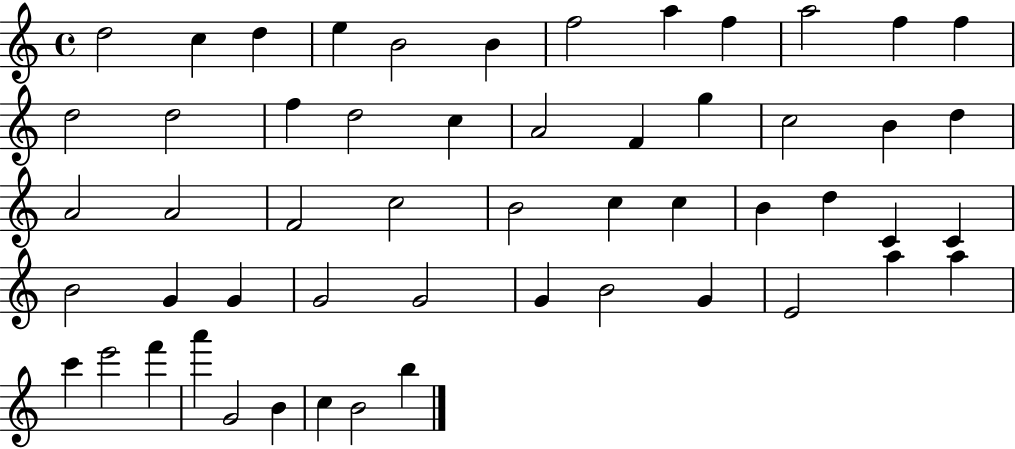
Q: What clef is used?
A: treble